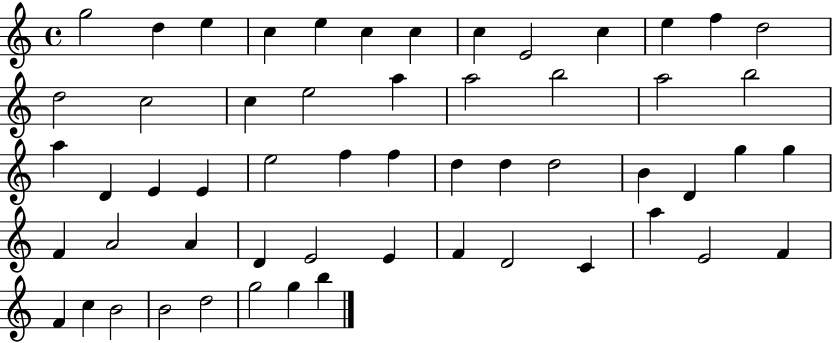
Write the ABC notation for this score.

X:1
T:
M:C
L:1/8
K:C
g4 d2 e2 | c2 e2 c2 c2 | c2 E4 c2 | e2 f2 d4 |
d4 c4 | c2 e4 a2 | a4 b4 | a4 b4 |
a2 D2 E2 E2 | e4 f2 f2 | d2 d2 d4 | B2 D2 g2 g2 |
F2 A4 A2 | D2 E4 E2 | F2 D4 C2 | a2 E4 F2 |
F2 c2 B4 | B4 d4 | g4 g2 b2 |]